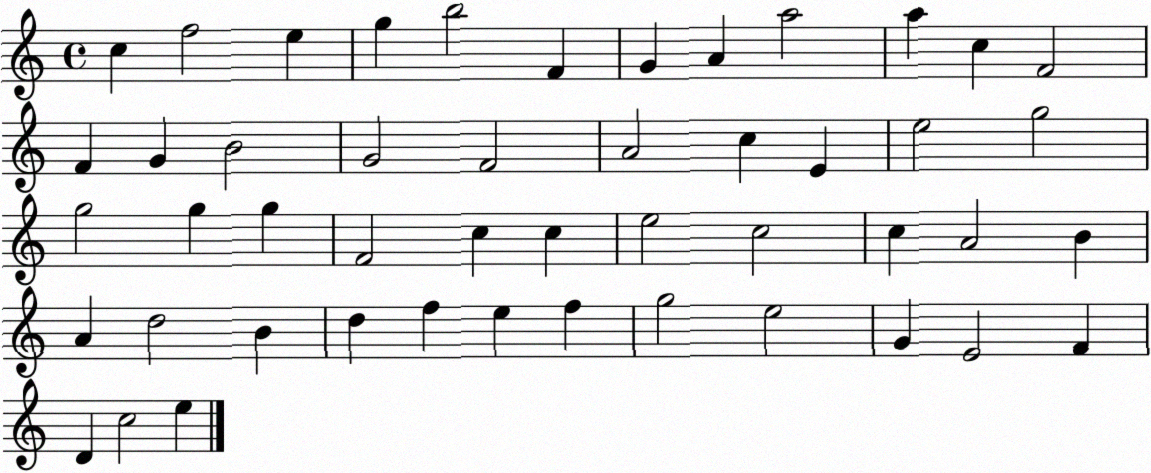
X:1
T:
M:C
L:1/8
K:C
c2 f4 e2 | g2 b4 F2 | G2 A2 a4 | a2 c2 F4 |
F2 G2 B4 | G4 F4 | A4 c2 E2 | e4 g4 |
g4 g2 g2 | F4 c2 c2 | e4 c4 | c2 A4 B2 |
A2 d4 B2 | d2 f2 e2 f2 | g4 e4 | G2 E4 F2 |
D2 c4 e2 |]